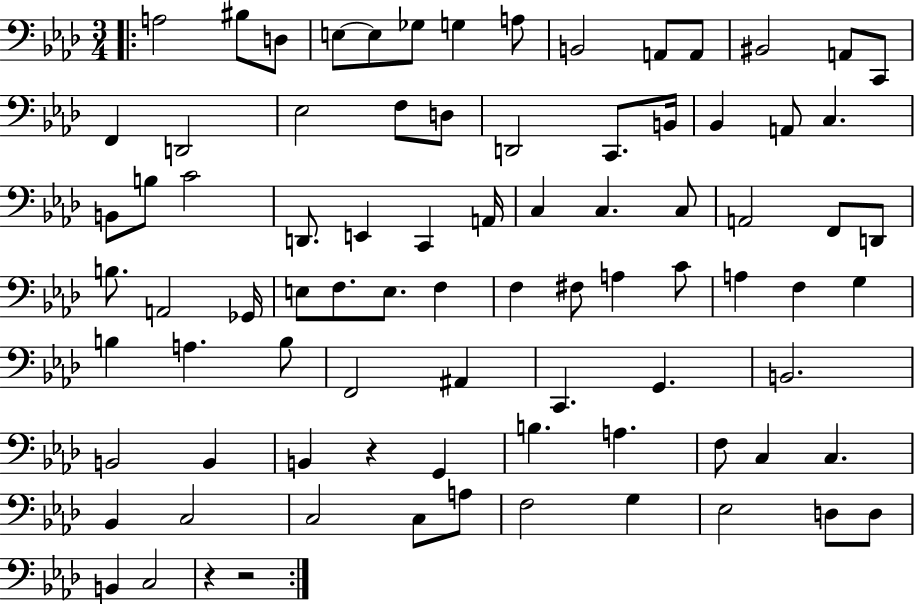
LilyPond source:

{
  \clef bass
  \numericTimeSignature
  \time 3/4
  \key aes \major
  \repeat volta 2 { \bar ".|:" a2 bis8 d8 | e8~ e8 ges8 g4 a8 | b,2 a,8 a,8 | bis,2 a,8 c,8 | \break f,4 d,2 | ees2 f8 d8 | d,2 c,8. b,16 | bes,4 a,8 c4. | \break b,8 b8 c'2 | d,8. e,4 c,4 a,16 | c4 c4. c8 | a,2 f,8 d,8 | \break b8. a,2 ges,16 | e8 f8. e8. f4 | f4 fis8 a4 c'8 | a4 f4 g4 | \break b4 a4. b8 | f,2 ais,4 | c,4. g,4. | b,2. | \break b,2 b,4 | b,4 r4 g,4 | b4. a4. | f8 c4 c4. | \break bes,4 c2 | c2 c8 a8 | f2 g4 | ees2 d8 d8 | \break b,4 c2 | r4 r2 | }
}